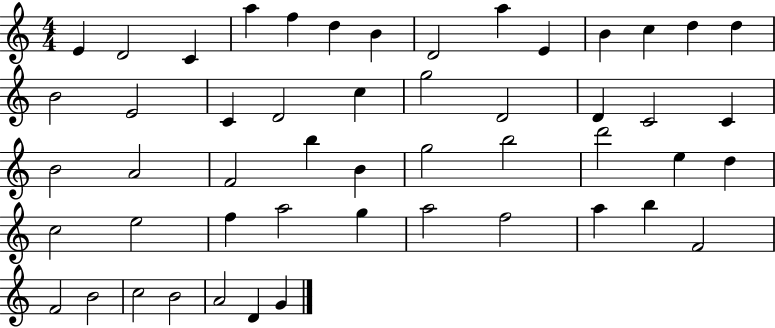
X:1
T:
M:4/4
L:1/8
K:C
E2 D4 C2 | a2 f2 d2 B2 | D4 a2 E2 | B2 c2 d2 d2 |
B4 E4 | C2 D4 c2 | g4 D4 | D2 C4 C2 |
B4 A4 | F4 b2 B2 | g4 b4 | d'4 e2 d2 |
c4 e4 | f2 a4 g2 | a4 f4 | a2 b2 F4 |
F4 B4 | c4 B4 | A4 D2 G2 |]